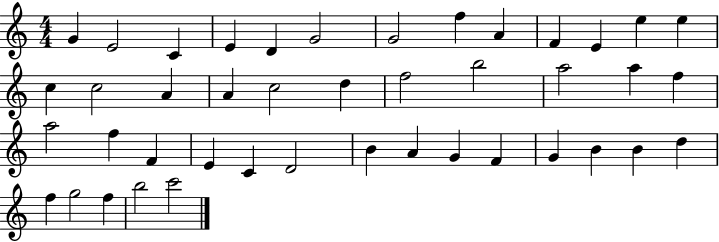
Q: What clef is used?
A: treble